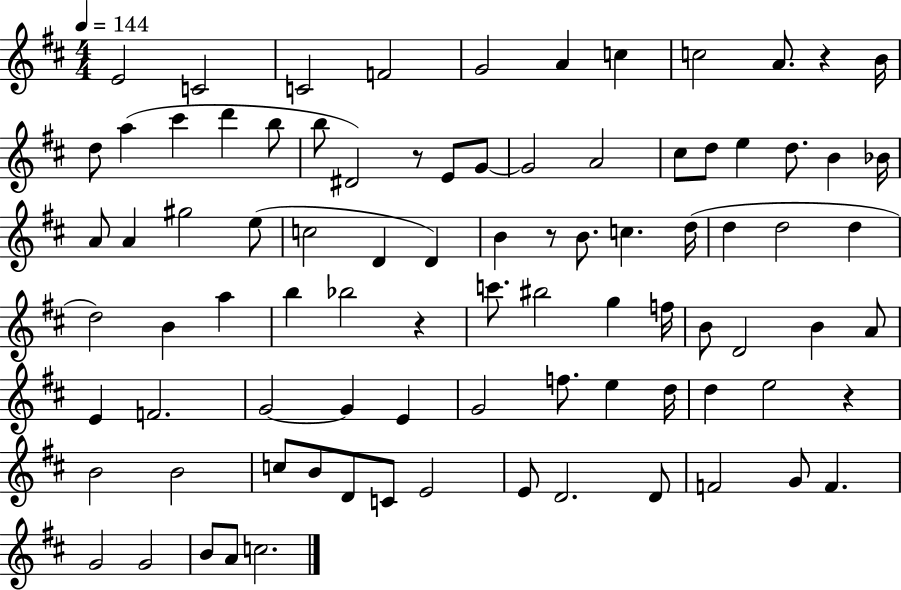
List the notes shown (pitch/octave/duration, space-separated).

E4/h C4/h C4/h F4/h G4/h A4/q C5/q C5/h A4/e. R/q B4/s D5/e A5/q C#6/q D6/q B5/e B5/e D#4/h R/e E4/e G4/e G4/h A4/h C#5/e D5/e E5/q D5/e. B4/q Bb4/s A4/e A4/q G#5/h E5/e C5/h D4/q D4/q B4/q R/e B4/e. C5/q. D5/s D5/q D5/h D5/q D5/h B4/q A5/q B5/q Bb5/h R/q C6/e. B#5/h G5/q F5/s B4/e D4/h B4/q A4/e E4/q F4/h. G4/h G4/q E4/q G4/h F5/e. E5/q D5/s D5/q E5/h R/q B4/h B4/h C5/e B4/e D4/e C4/e E4/h E4/e D4/h. D4/e F4/h G4/e F4/q. G4/h G4/h B4/e A4/e C5/h.